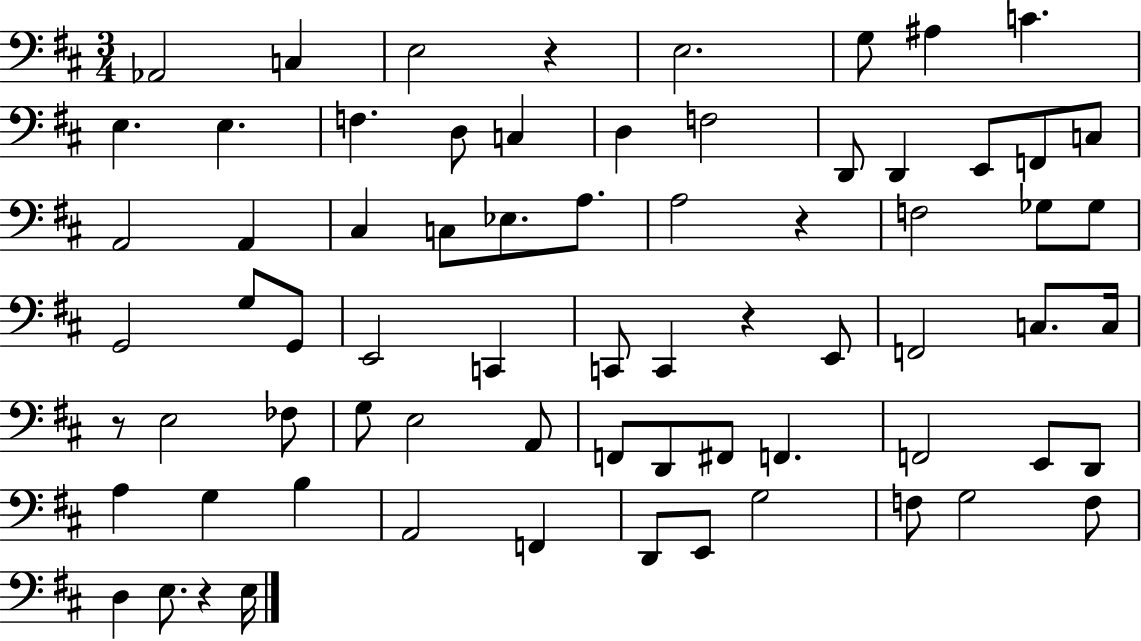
{
  \clef bass
  \numericTimeSignature
  \time 3/4
  \key d \major
  aes,2 c4 | e2 r4 | e2. | g8 ais4 c'4. | \break e4. e4. | f4. d8 c4 | d4 f2 | d,8 d,4 e,8 f,8 c8 | \break a,2 a,4 | cis4 c8 ees8. a8. | a2 r4 | f2 ges8 ges8 | \break g,2 g8 g,8 | e,2 c,4 | c,8 c,4 r4 e,8 | f,2 c8. c16 | \break r8 e2 fes8 | g8 e2 a,8 | f,8 d,8 fis,8 f,4. | f,2 e,8 d,8 | \break a4 g4 b4 | a,2 f,4 | d,8 e,8 g2 | f8 g2 f8 | \break d4 e8. r4 e16 | \bar "|."
}